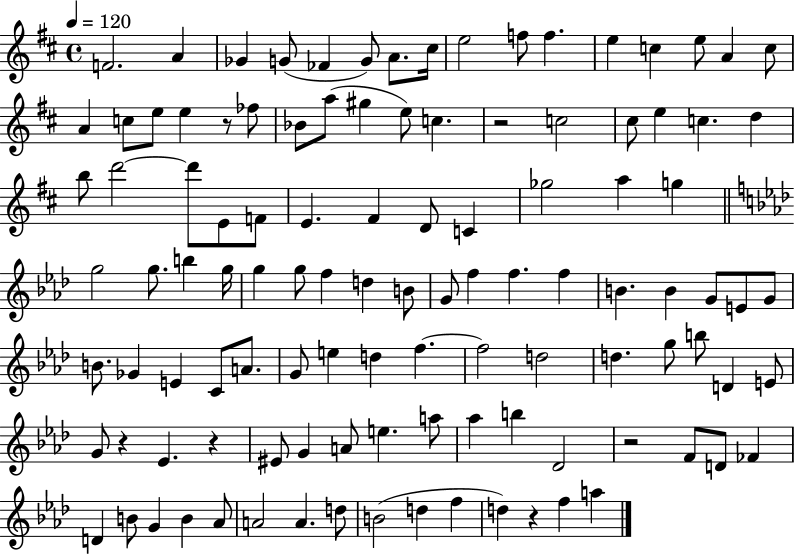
{
  \clef treble
  \time 4/4
  \defaultTimeSignature
  \key d \major
  \tempo 4 = 120
  f'2. a'4 | ges'4 g'8( fes'4 g'8) a'8. cis''16 | e''2 f''8 f''4. | e''4 c''4 e''8 a'4 c''8 | \break a'4 c''8 e''8 e''4 r8 fes''8 | bes'8 a''8( gis''4 e''8) c''4. | r2 c''2 | cis''8 e''4 c''4. d''4 | \break b''8 d'''2~ d'''8 e'8 f'8 | e'4. fis'4 d'8 c'4 | ges''2 a''4 g''4 | \bar "||" \break \key f \minor g''2 g''8. b''4 g''16 | g''4 g''8 f''4 d''4 b'8 | g'8 f''4 f''4. f''4 | b'4. b'4 g'8 e'8 g'8 | \break b'8. ges'4 e'4 c'8 a'8. | g'8 e''4 d''4 f''4.~ | f''2 d''2 | d''4. g''8 b''8 d'4 e'8 | \break g'8 r4 ees'4. r4 | eis'8 g'4 a'8 e''4. a''8 | aes''4 b''4 des'2 | r2 f'8 d'8 fes'4 | \break d'4 b'8 g'4 b'4 aes'8 | a'2 a'4. d''8 | b'2( d''4 f''4 | d''4) r4 f''4 a''4 | \break \bar "|."
}